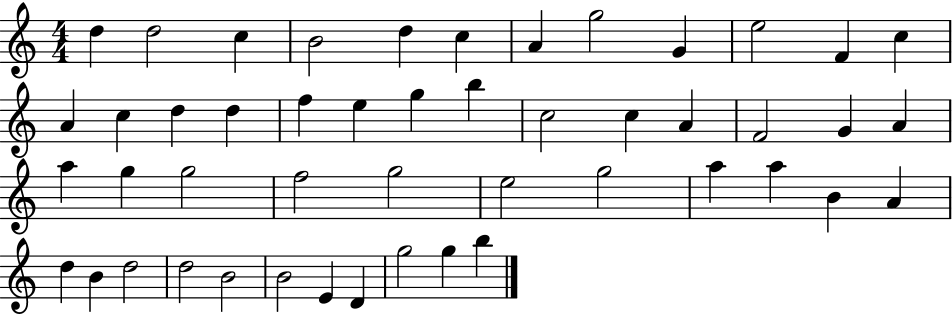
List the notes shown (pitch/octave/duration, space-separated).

D5/q D5/h C5/q B4/h D5/q C5/q A4/q G5/h G4/q E5/h F4/q C5/q A4/q C5/q D5/q D5/q F5/q E5/q G5/q B5/q C5/h C5/q A4/q F4/h G4/q A4/q A5/q G5/q G5/h F5/h G5/h E5/h G5/h A5/q A5/q B4/q A4/q D5/q B4/q D5/h D5/h B4/h B4/h E4/q D4/q G5/h G5/q B5/q